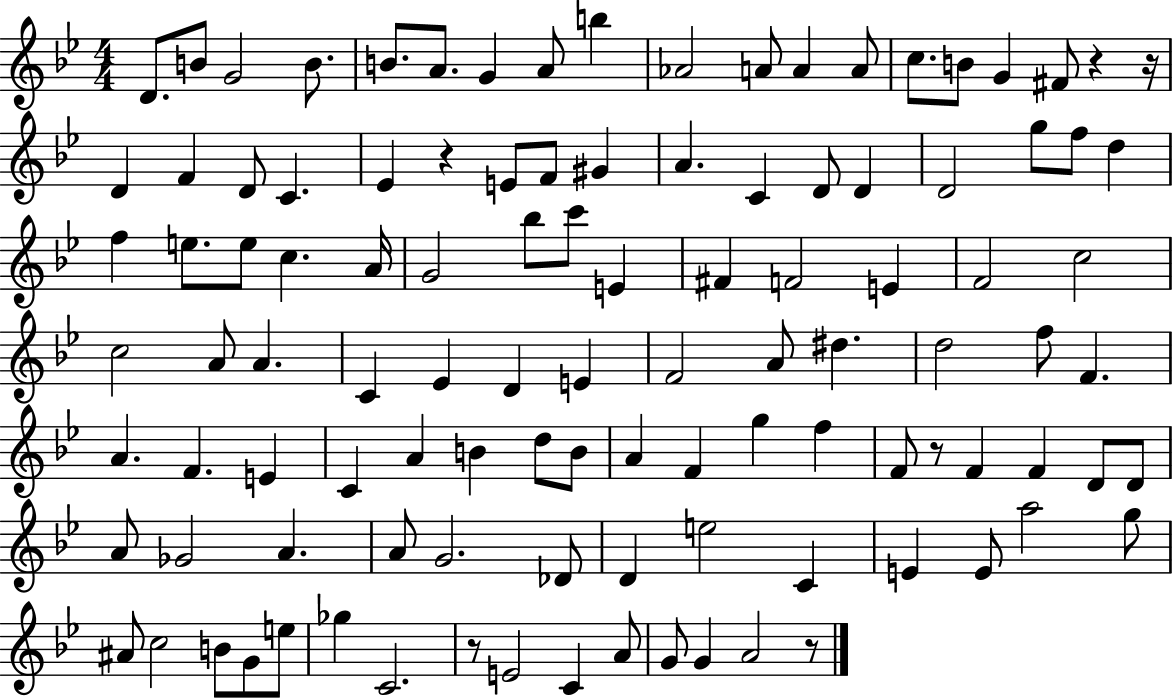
D4/e. B4/e G4/h B4/e. B4/e. A4/e. G4/q A4/e B5/q Ab4/h A4/e A4/q A4/e C5/e. B4/e G4/q F#4/e R/q R/s D4/q F4/q D4/e C4/q. Eb4/q R/q E4/e F4/e G#4/q A4/q. C4/q D4/e D4/q D4/h G5/e F5/e D5/q F5/q E5/e. E5/e C5/q. A4/s G4/h Bb5/e C6/e E4/q F#4/q F4/h E4/q F4/h C5/h C5/h A4/e A4/q. C4/q Eb4/q D4/q E4/q F4/h A4/e D#5/q. D5/h F5/e F4/q. A4/q. F4/q. E4/q C4/q A4/q B4/q D5/e B4/e A4/q F4/q G5/q F5/q F4/e R/e F4/q F4/q D4/e D4/e A4/e Gb4/h A4/q. A4/e G4/h. Db4/e D4/q E5/h C4/q E4/q E4/e A5/h G5/e A#4/e C5/h B4/e G4/e E5/e Gb5/q C4/h. R/e E4/h C4/q A4/e G4/e G4/q A4/h R/e